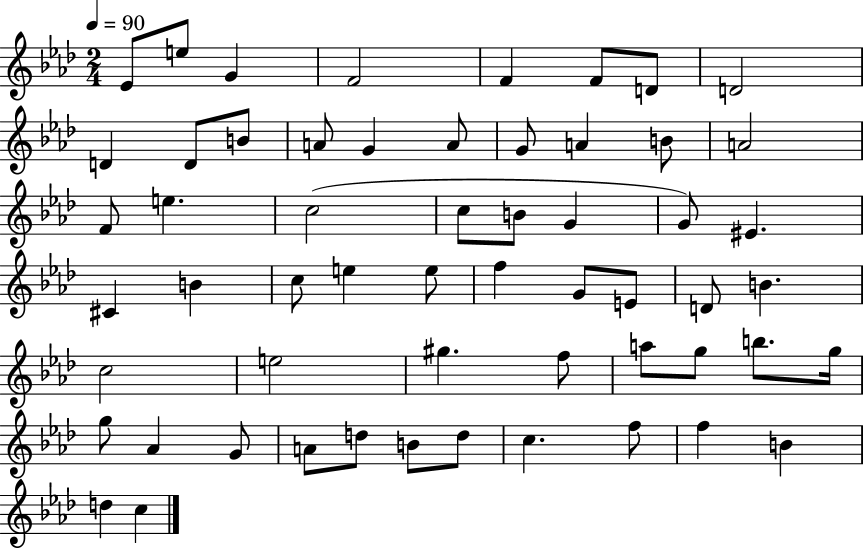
Eb4/e E5/e G4/q F4/h F4/q F4/e D4/e D4/h D4/q D4/e B4/e A4/e G4/q A4/e G4/e A4/q B4/e A4/h F4/e E5/q. C5/h C5/e B4/e G4/q G4/e E#4/q. C#4/q B4/q C5/e E5/q E5/e F5/q G4/e E4/e D4/e B4/q. C5/h E5/h G#5/q. F5/e A5/e G5/e B5/e. G5/s G5/e Ab4/q G4/e A4/e D5/e B4/e D5/e C5/q. F5/e F5/q B4/q D5/q C5/q